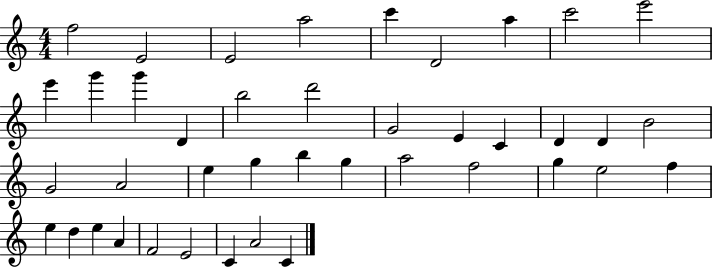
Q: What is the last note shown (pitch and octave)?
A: C4